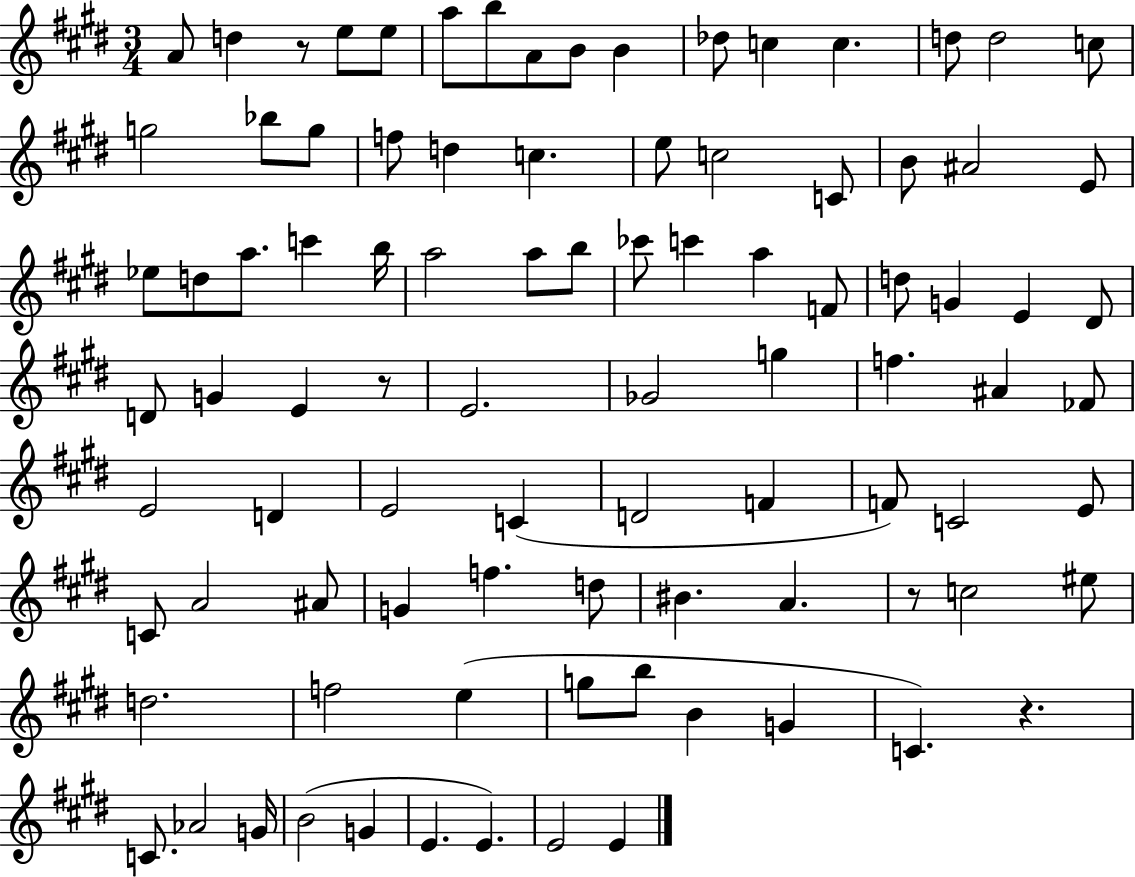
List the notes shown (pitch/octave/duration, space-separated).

A4/e D5/q R/e E5/e E5/e A5/e B5/e A4/e B4/e B4/q Db5/e C5/q C5/q. D5/e D5/h C5/e G5/h Bb5/e G5/e F5/e D5/q C5/q. E5/e C5/h C4/e B4/e A#4/h E4/e Eb5/e D5/e A5/e. C6/q B5/s A5/h A5/e B5/e Cb6/e C6/q A5/q F4/e D5/e G4/q E4/q D#4/e D4/e G4/q E4/q R/e E4/h. Gb4/h G5/q F5/q. A#4/q Fb4/e E4/h D4/q E4/h C4/q D4/h F4/q F4/e C4/h E4/e C4/e A4/h A#4/e G4/q F5/q. D5/e B#4/q. A4/q. R/e C5/h E#5/e D5/h. F5/h E5/q G5/e B5/e B4/q G4/q C4/q. R/q. C4/e. Ab4/h G4/s B4/h G4/q E4/q. E4/q. E4/h E4/q